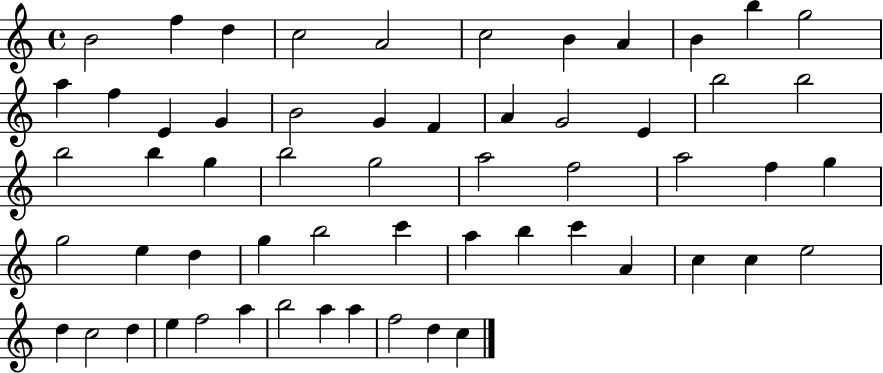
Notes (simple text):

B4/h F5/q D5/q C5/h A4/h C5/h B4/q A4/q B4/q B5/q G5/h A5/q F5/q E4/q G4/q B4/h G4/q F4/q A4/q G4/h E4/q B5/h B5/h B5/h B5/q G5/q B5/h G5/h A5/h F5/h A5/h F5/q G5/q G5/h E5/q D5/q G5/q B5/h C6/q A5/q B5/q C6/q A4/q C5/q C5/q E5/h D5/q C5/h D5/q E5/q F5/h A5/q B5/h A5/q A5/q F5/h D5/q C5/q